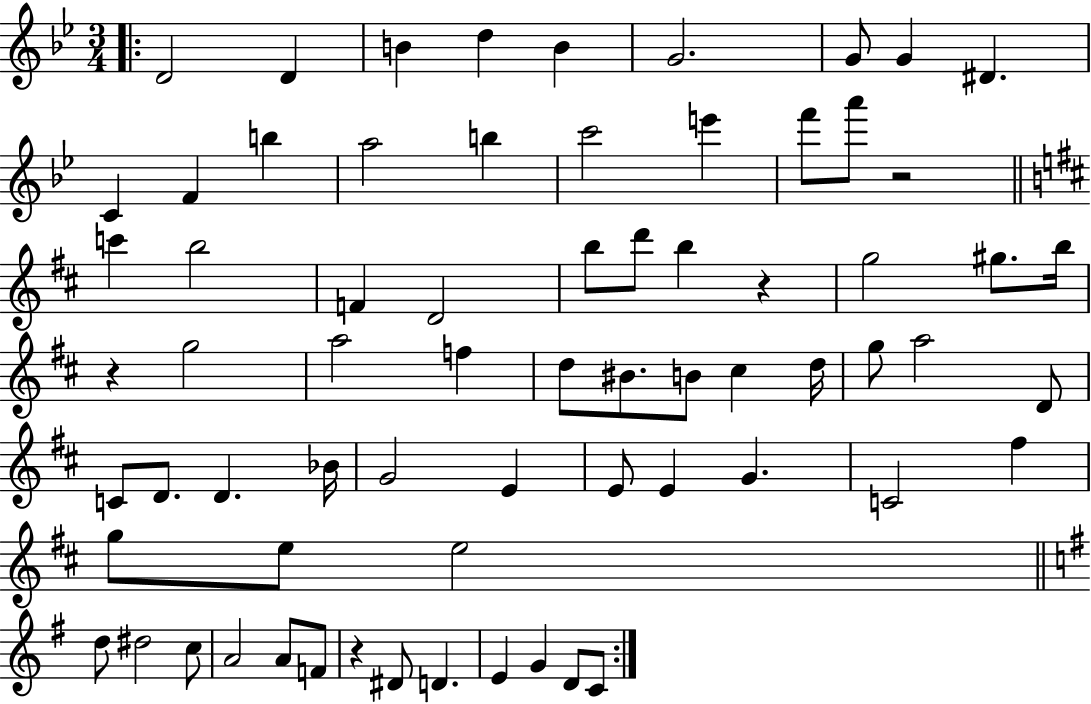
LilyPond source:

{
  \clef treble
  \numericTimeSignature
  \time 3/4
  \key bes \major
  \repeat volta 2 { \bar ".|:" d'2 d'4 | b'4 d''4 b'4 | g'2. | g'8 g'4 dis'4. | \break c'4 f'4 b''4 | a''2 b''4 | c'''2 e'''4 | f'''8 a'''8 r2 | \break \bar "||" \break \key b \minor c'''4 b''2 | f'4 d'2 | b''8 d'''8 b''4 r4 | g''2 gis''8. b''16 | \break r4 g''2 | a''2 f''4 | d''8 bis'8. b'8 cis''4 d''16 | g''8 a''2 d'8 | \break c'8 d'8. d'4. bes'16 | g'2 e'4 | e'8 e'4 g'4. | c'2 fis''4 | \break g''8 e''8 e''2 | \bar "||" \break \key e \minor d''8 dis''2 c''8 | a'2 a'8 f'8 | r4 dis'8 d'4. | e'4 g'4 d'8 c'8 | \break }
}